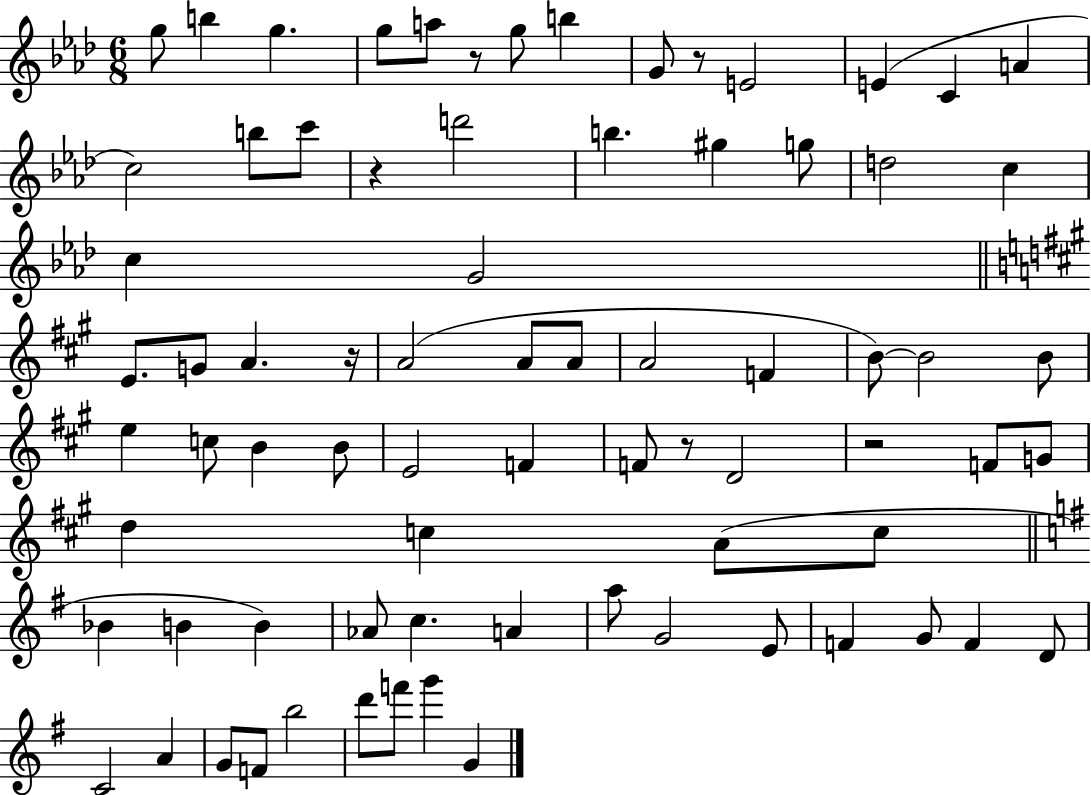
X:1
T:
M:6/8
L:1/8
K:Ab
g =b2 g3 | g =a z g =b2 | G z =E4 | (=E2 C2 =A2 |
c4) =b c' | z2 =d'4 | =b3 ^g2 =g | =d4 c2 |
c2 G4 ||
K:A
E3/2 =G A3 z/2 | (A4 A A | A4 =F2 | B-) B4 B |
e2 =c B2 B | E4 =F2 | =F z D4 | z4 =F =G |
d2 =c2 (A =c ||
K:G
_B2 =B2 =B2) | _A c3 =A2 | a G4 E | =F2 G =F2 D |
C4 A2 | G =F b4 | d' =f' g'2 G2 |]